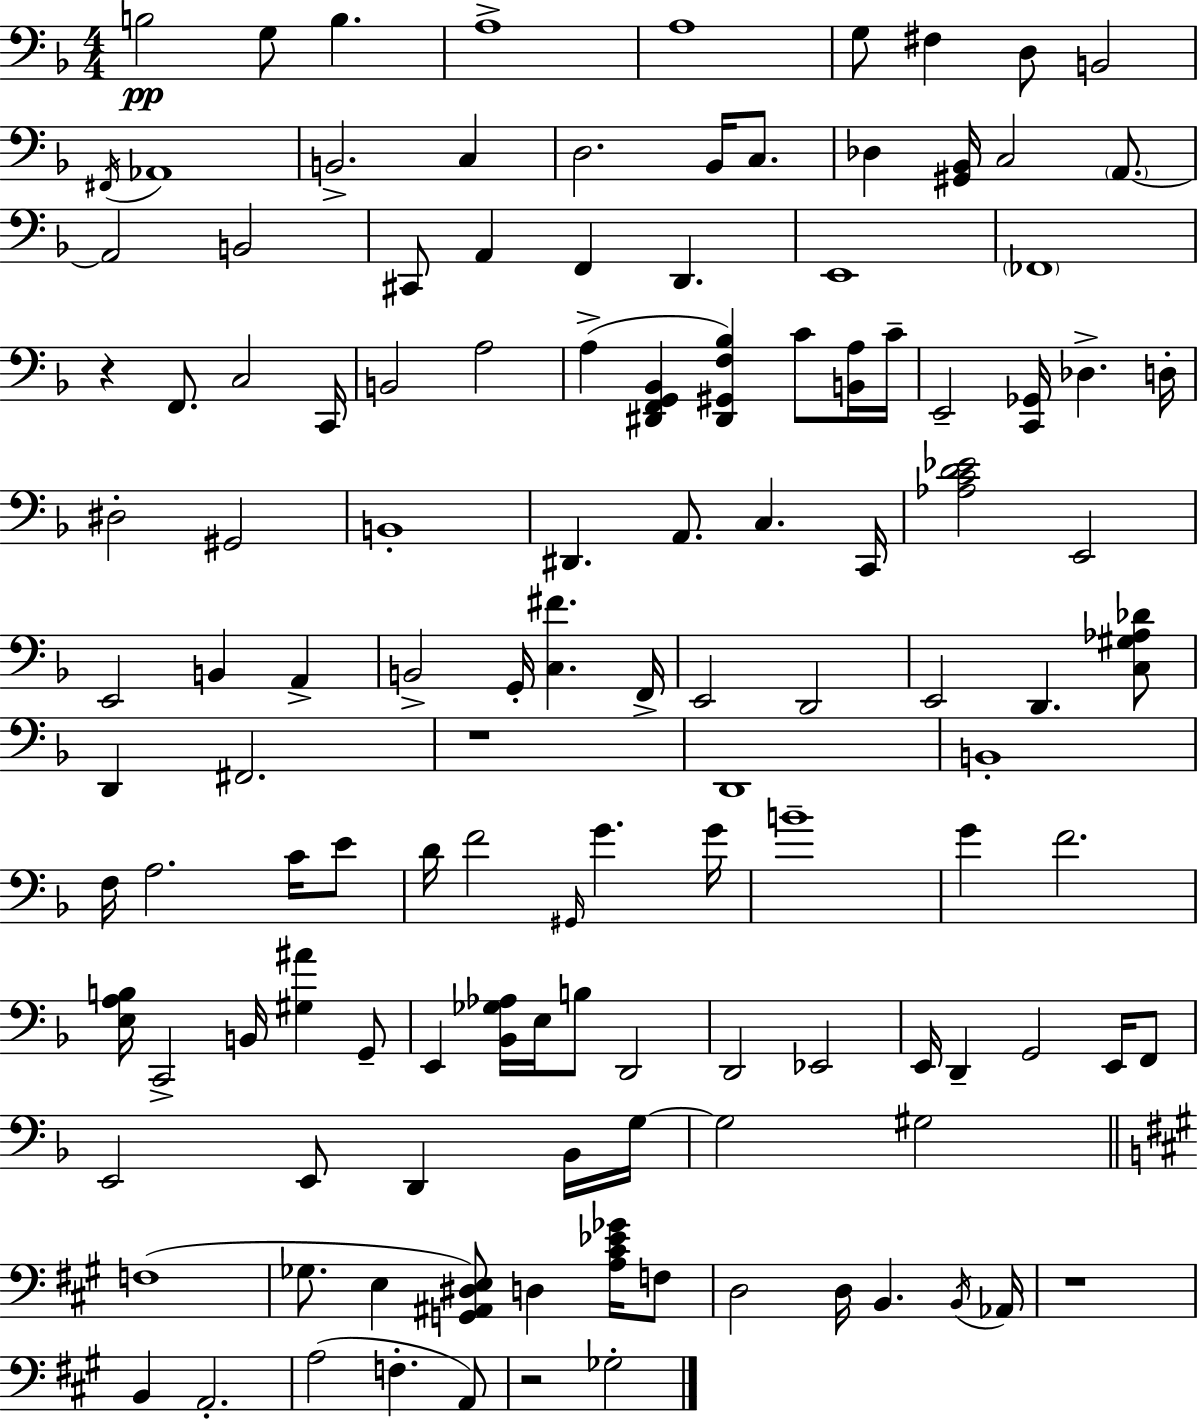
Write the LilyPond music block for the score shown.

{
  \clef bass
  \numericTimeSignature
  \time 4/4
  \key d \minor
  b2\pp g8 b4. | a1-> | a1 | g8 fis4 d8 b,2 | \break \acciaccatura { fis,16 } aes,1 | b,2.-> c4 | d2. bes,16 c8. | des4 <gis, bes,>16 c2 \parenthesize a,8.~ | \break a,2 b,2 | cis,8 a,4 f,4 d,4. | e,1 | \parenthesize fes,1 | \break r4 f,8. c2 c,16 | b,2 a2 | a4->( <dis, f, g, bes,>4 <dis, gis, f bes>4) c'8 <b, a>16 c'16-- | e,2-- <c, ges,>16 des4.-> d16-. | \break dis2-. gis,2 | b,1-. | dis,4. a,8. c4. c,16 | <aes c' d' ees'>2 e,2 | \break e,2 b,4 a,4-> | b,2-> g,16-. <c fis'>4. f,16-> | e,2 d,2 | e,2 d,4. <c gis aes des'>8 | \break d,4 fis,2. | r1 | d,1 | b,1-. | \break f16 a2. c'16 e'8 | d'16 f'2 \grace { gis,16 } g'4. g'16 | b'1-- | g'4 f'2. | \break <e a b>16 c,2-> b,16 <gis ais'>4 g,8-- | e,4 <bes, ges aes>16 e16 b8 d,2 | d,2 ees,2 | e,16 d,4-- g,2 e,16 f,8 | \break e,2 e,8 d,4 bes,16 g16~ | g2 gis2 | \bar "||" \break \key a \major f1( | ges8. e4 <g, ais, dis e>8) d4 <a cis' ees' ges'>16 f8 | d2 d16 b,4. \acciaccatura { b,16 } aes,16 | r1 | \break b,4 a,2.-. | a2( f4.-. a,8) | r2 ges2-. | \bar "|."
}